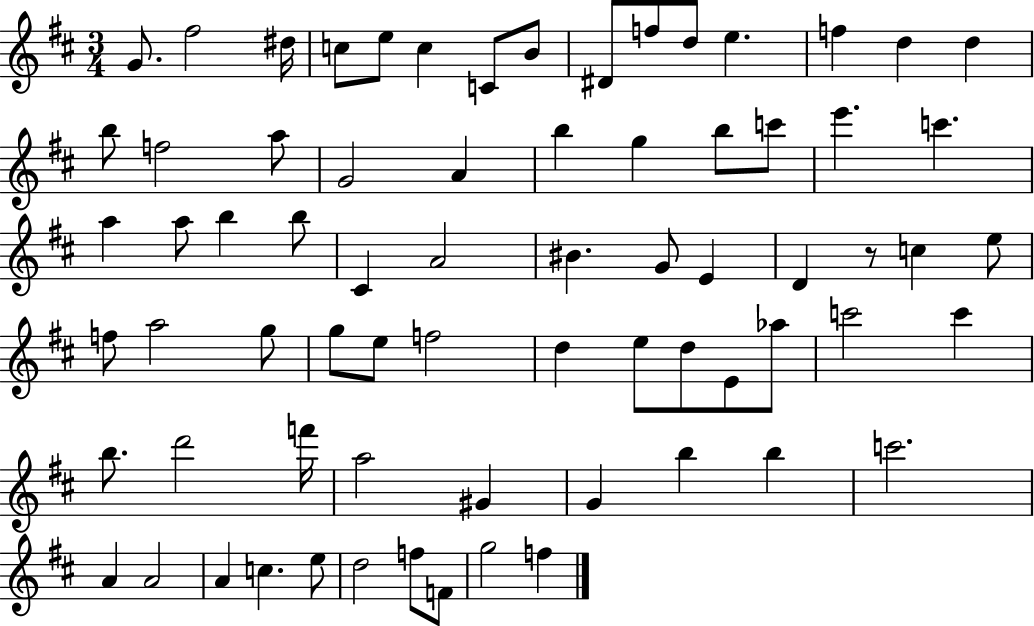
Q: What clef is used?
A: treble